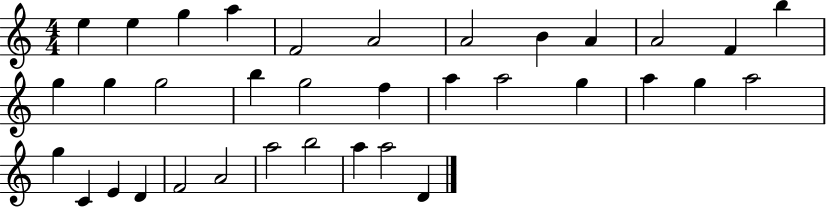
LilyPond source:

{
  \clef treble
  \numericTimeSignature
  \time 4/4
  \key c \major
  e''4 e''4 g''4 a''4 | f'2 a'2 | a'2 b'4 a'4 | a'2 f'4 b''4 | \break g''4 g''4 g''2 | b''4 g''2 f''4 | a''4 a''2 g''4 | a''4 g''4 a''2 | \break g''4 c'4 e'4 d'4 | f'2 a'2 | a''2 b''2 | a''4 a''2 d'4 | \break \bar "|."
}